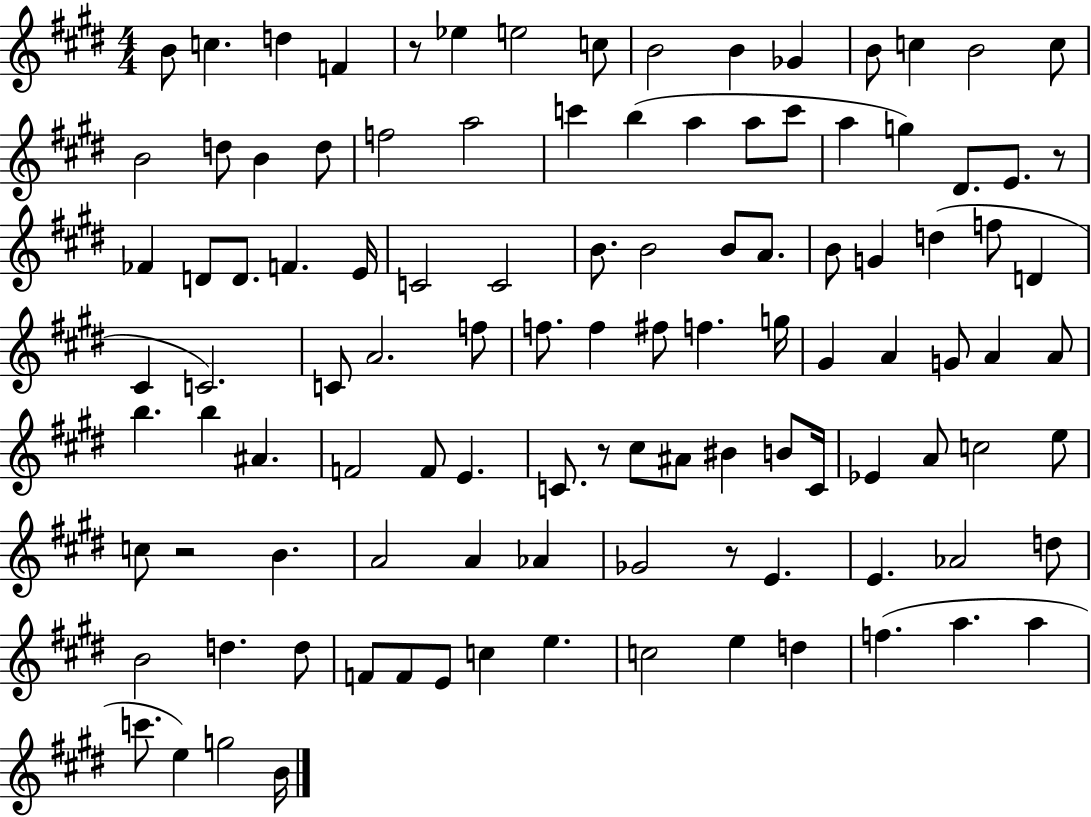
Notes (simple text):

B4/e C5/q. D5/q F4/q R/e Eb5/q E5/h C5/e B4/h B4/q Gb4/q B4/e C5/q B4/h C5/e B4/h D5/e B4/q D5/e F5/h A5/h C6/q B5/q A5/q A5/e C6/e A5/q G5/q D#4/e. E4/e. R/e Fb4/q D4/e D4/e. F4/q. E4/s C4/h C4/h B4/e. B4/h B4/e A4/e. B4/e G4/q D5/q F5/e D4/q C#4/q C4/h. C4/e A4/h. F5/e F5/e. F5/q F#5/e F5/q. G5/s G#4/q A4/q G4/e A4/q A4/e B5/q. B5/q A#4/q. F4/h F4/e E4/q. C4/e. R/e C#5/e A#4/e B#4/q B4/e C4/s Eb4/q A4/e C5/h E5/e C5/e R/h B4/q. A4/h A4/q Ab4/q Gb4/h R/e E4/q. E4/q. Ab4/h D5/e B4/h D5/q. D5/e F4/e F4/e E4/e C5/q E5/q. C5/h E5/q D5/q F5/q. A5/q. A5/q C6/e. E5/q G5/h B4/s